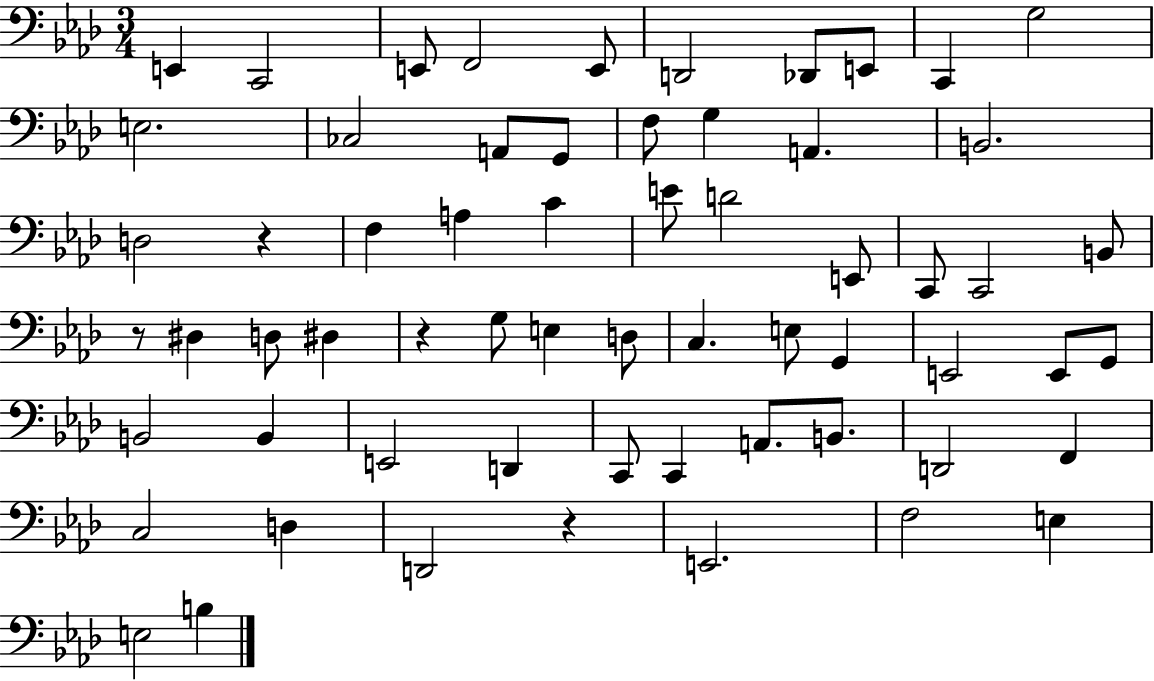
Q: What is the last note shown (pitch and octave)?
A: B3